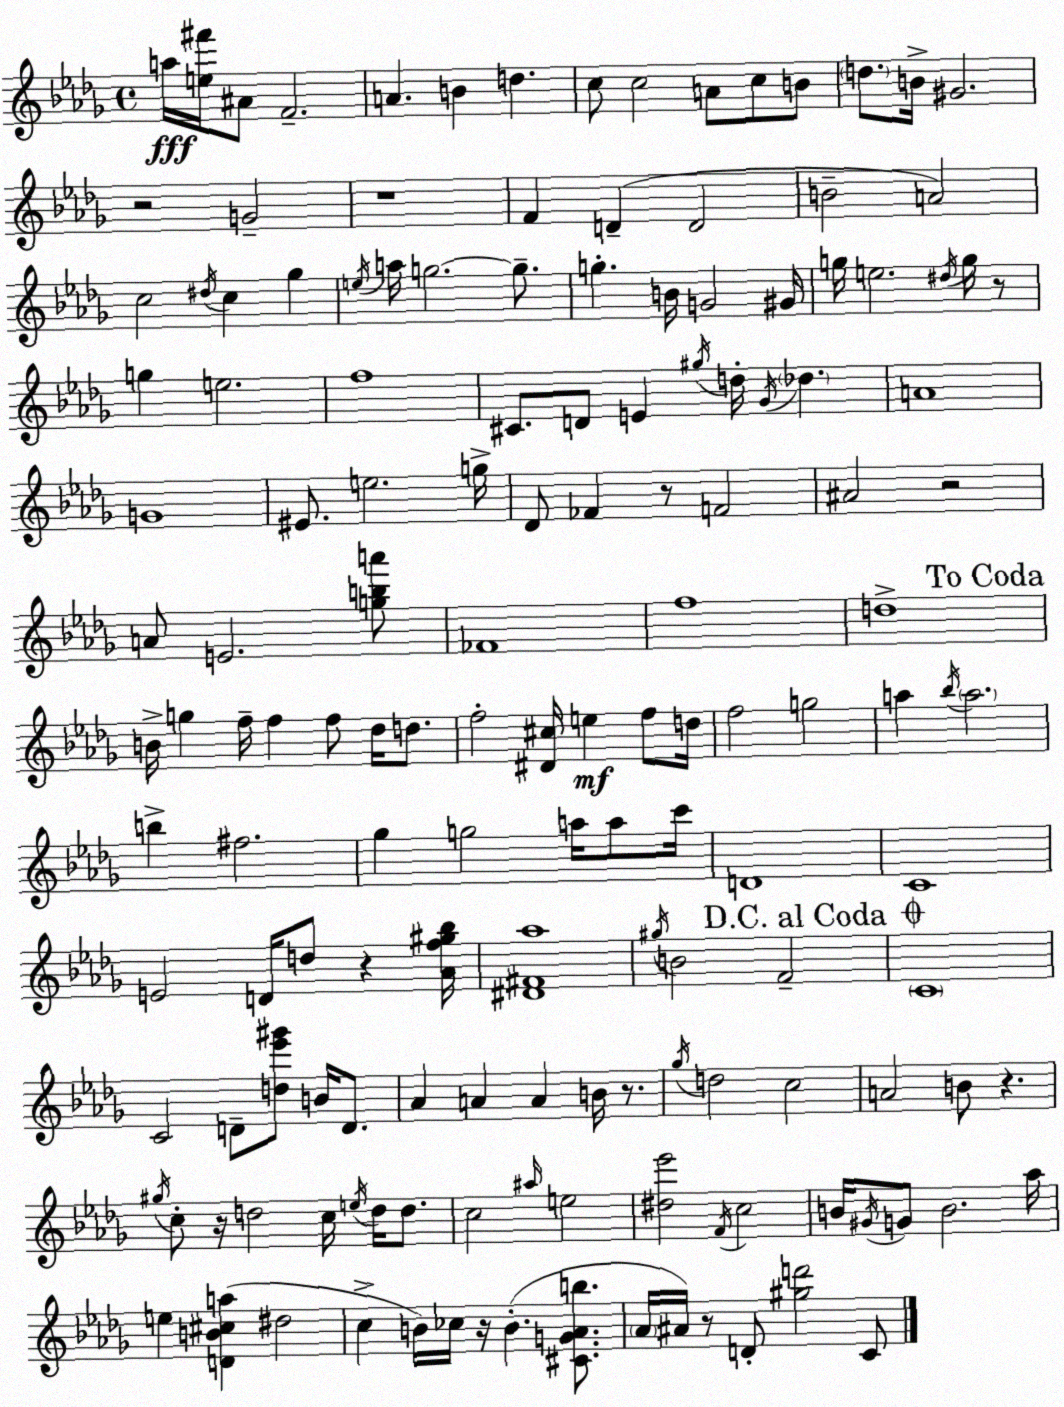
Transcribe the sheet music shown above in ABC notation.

X:1
T:
M:C
L:1/8
K:Bbm
!fff!=a/2 [=e^f']/2 ^A !tenuto!=F6 | =A3 =B2 =d3 | c c4 =A c =B | =d3/2 !accent!=B/2 ^G6 |
z4 !tenuto!=G4 | z8 | F2 (!tenuto!=D2 =D4 | !tenuto!=B4 =A4) |
c4 {/^d/2} c2 g2 | {/=e/2} =a/2 =g6- !tenuto!=g3/2 | .=g3 =B/2 =G4 ^G/2 | =g/2 =e6 {/^d/2} =g/2 z |
=g2 =e6 | f8 | ^C3/2 =D =E2 {/^g/2} .=d/2 {/_G/2} _d3 | =A8 |
=G8 | ^E3/2 =e6 !accent!=g/2 | D _F2 z =F4 | ^A4 z4 |
=A =E6 [=g=b=a'] | _F8 | f8 | !accent!=d8 "^To Coda"|
!accent!=B/2 =g2 !tenuto!f/2 f2 f d/2 =d3/2 | .f4 [^D^c]/2 !mf!=e2 f =d/2 | f4 =g4 | =a2 {/b/2} =a6 |
!accent!=b2 ^f6 | g2 =g4 =a/2 =a c'/2 | =D8 | C8 |
=E4 =D/2 =d z2 [Af^gb]/2 | [^D^Fa]8 | {/^g/2} =B4 !tenuto!F4 "^D.C. al Coda"| !coda!C8 |
C4 !tenuto!=D [=de'^g'] =B/2 =D3/2 | A2 =A2 =A2 =B/2 z3/2 | {/g/2} =d4 c4 | =A4 =B z3 |
{/^g/2} .c z/2 =d4 c/2 {/=e/2} =d/2 =d3/2 | c4 {^a/2} =e4 | [^de']4 {/F/2} c4 | =B/2 {/^G/2} =G =B6 a/2 |
=e2 ([=D=B^c=a]2 ^d4 | !accent!c2 =B/2) _c/2 z/2 (.=B3 [^C=GA=b]3/2 | A/2 ^A/2) z .=D [^g=d']4 C |]